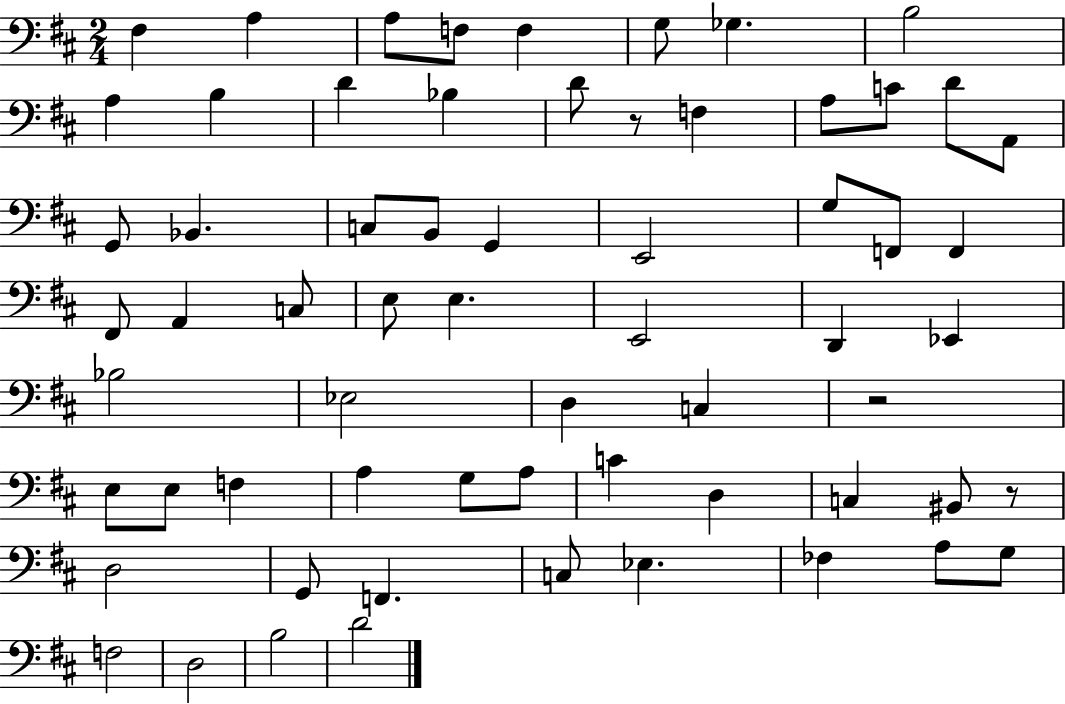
{
  \clef bass
  \numericTimeSignature
  \time 2/4
  \key d \major
  fis4 a4 | a8 f8 f4 | g8 ges4. | b2 | \break a4 b4 | d'4 bes4 | d'8 r8 f4 | a8 c'8 d'8 a,8 | \break g,8 bes,4. | c8 b,8 g,4 | e,2 | g8 f,8 f,4 | \break fis,8 a,4 c8 | e8 e4. | e,2 | d,4 ees,4 | \break bes2 | ees2 | d4 c4 | r2 | \break e8 e8 f4 | a4 g8 a8 | c'4 d4 | c4 bis,8 r8 | \break d2 | g,8 f,4. | c8 ees4. | fes4 a8 g8 | \break f2 | d2 | b2 | d'2 | \break \bar "|."
}